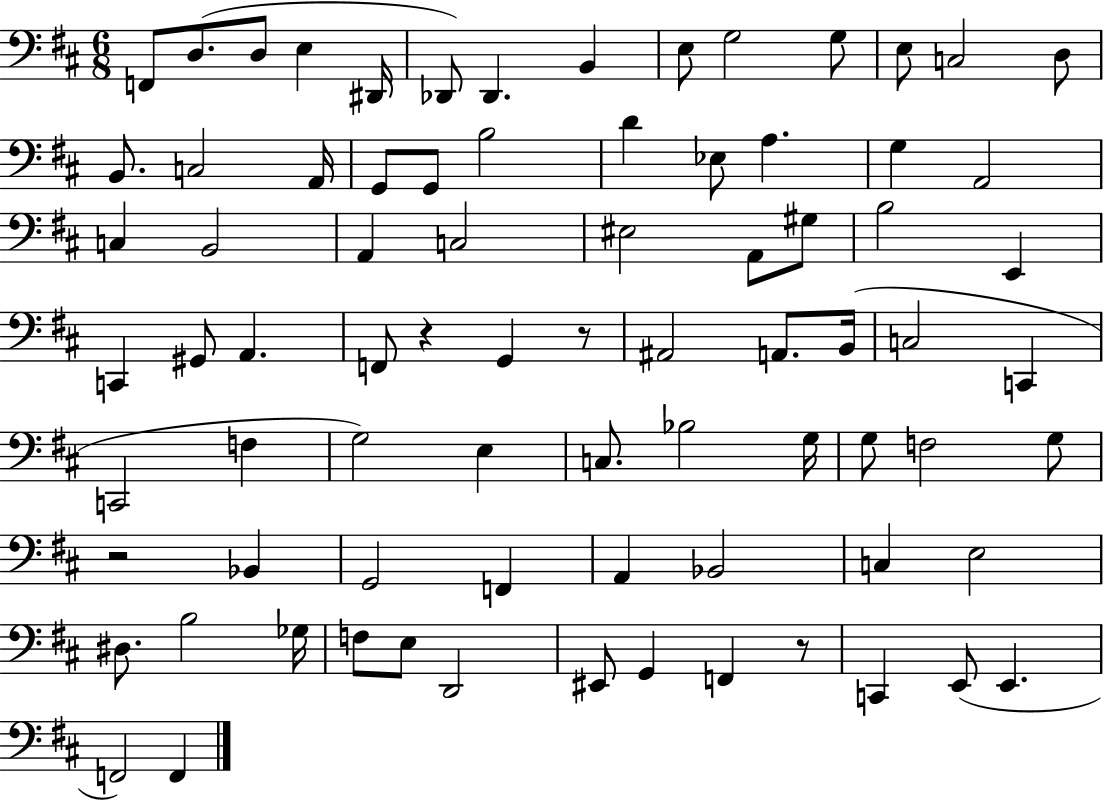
F2/e D3/e. D3/e E3/q D#2/s Db2/e Db2/q. B2/q E3/e G3/h G3/e E3/e C3/h D3/e B2/e. C3/h A2/s G2/e G2/e B3/h D4/q Eb3/e A3/q. G3/q A2/h C3/q B2/h A2/q C3/h E#3/h A2/e G#3/e B3/h E2/q C2/q G#2/e A2/q. F2/e R/q G2/q R/e A#2/h A2/e. B2/s C3/h C2/q C2/h F3/q G3/h E3/q C3/e. Bb3/h G3/s G3/e F3/h G3/e R/h Bb2/q G2/h F2/q A2/q Bb2/h C3/q E3/h D#3/e. B3/h Gb3/s F3/e E3/e D2/h E#2/e G2/q F2/q R/e C2/q E2/e E2/q. F2/h F2/q